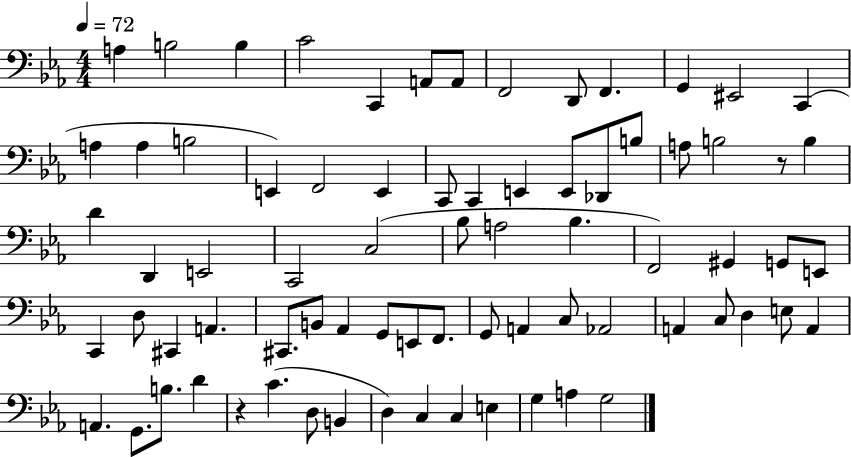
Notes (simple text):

A3/q B3/h B3/q C4/h C2/q A2/e A2/e F2/h D2/e F2/q. G2/q E#2/h C2/q A3/q A3/q B3/h E2/q F2/h E2/q C2/e C2/q E2/q E2/e Db2/e B3/e A3/e B3/h R/e B3/q D4/q D2/q E2/h C2/h C3/h Bb3/e A3/h Bb3/q. F2/h G#2/q G2/e E2/e C2/q D3/e C#2/q A2/q. C#2/e. B2/e Ab2/q G2/e E2/e F2/e. G2/e A2/q C3/e Ab2/h A2/q C3/e D3/q E3/e A2/q A2/q. G2/e. B3/e. D4/q R/q C4/q. D3/e B2/q D3/q C3/q C3/q E3/q G3/q A3/q G3/h